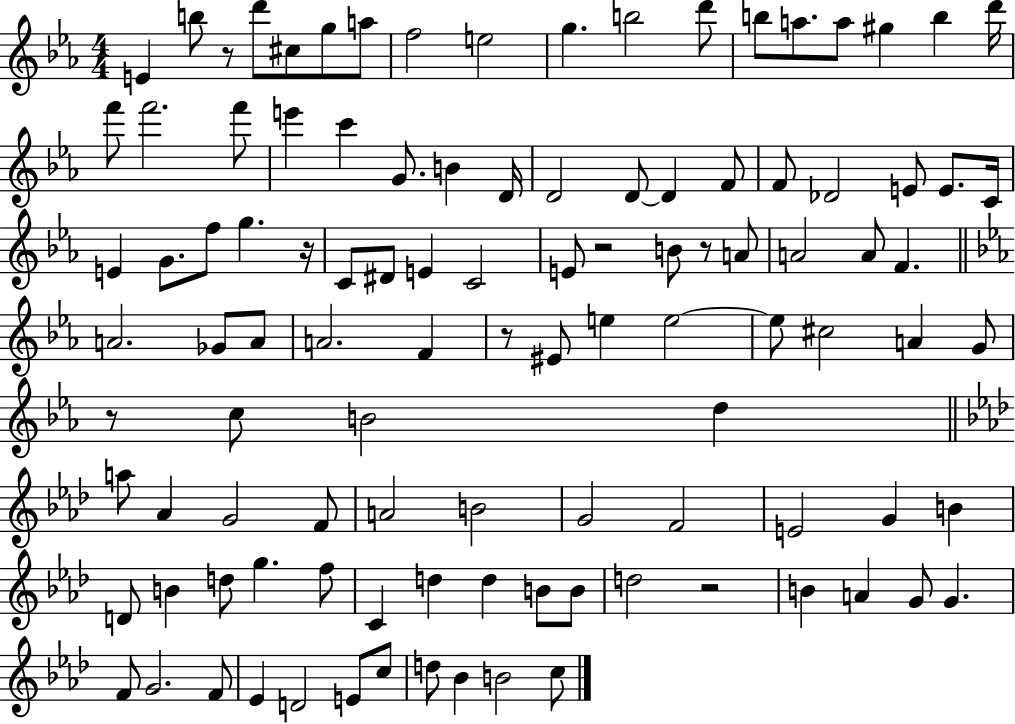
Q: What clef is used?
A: treble